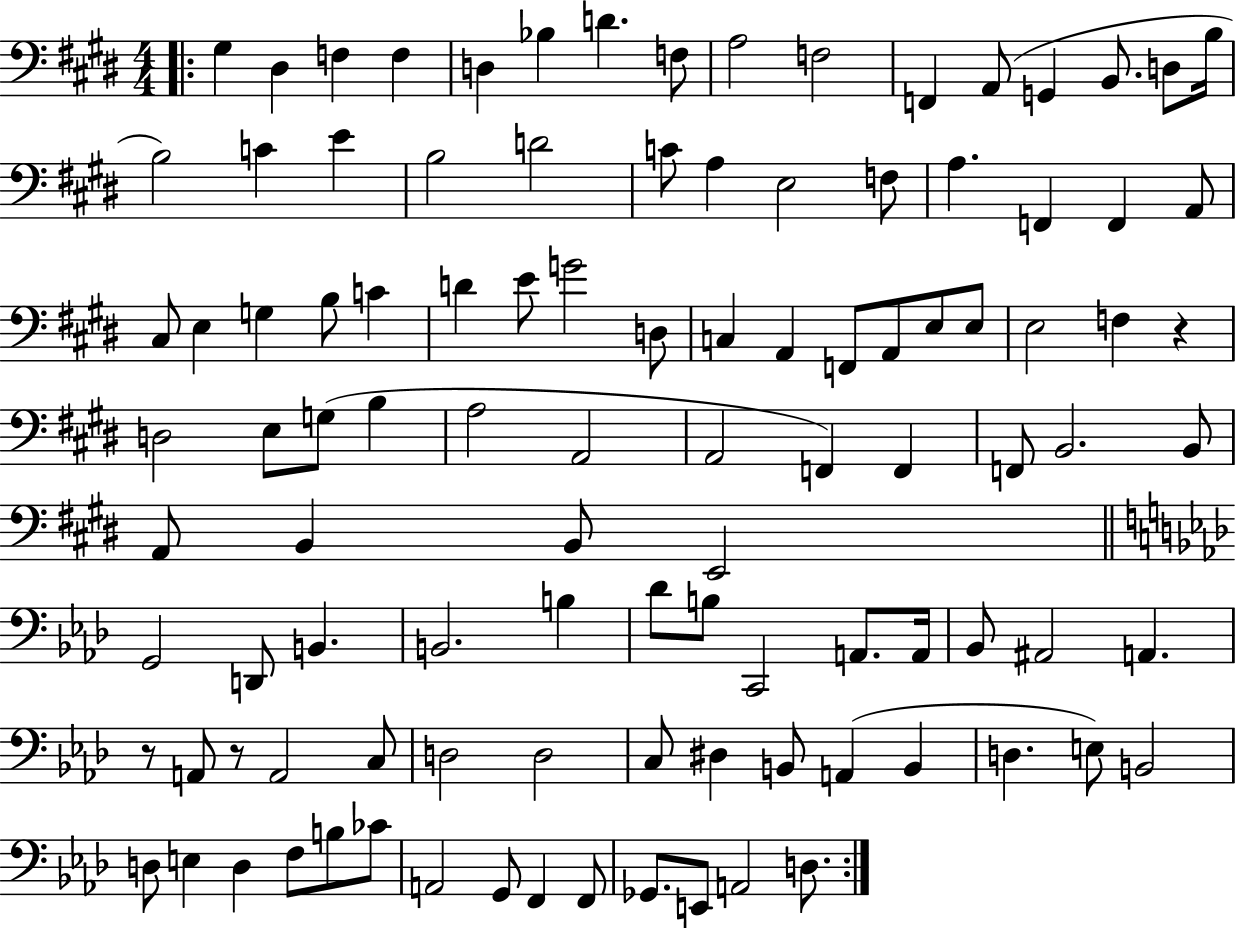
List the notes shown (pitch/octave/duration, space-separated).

G#3/q D#3/q F3/q F3/q D3/q Bb3/q D4/q. F3/e A3/h F3/h F2/q A2/e G2/q B2/e. D3/e B3/s B3/h C4/q E4/q B3/h D4/h C4/e A3/q E3/h F3/e A3/q. F2/q F2/q A2/e C#3/e E3/q G3/q B3/e C4/q D4/q E4/e G4/h D3/e C3/q A2/q F2/e A2/e E3/e E3/e E3/h F3/q R/q D3/h E3/e G3/e B3/q A3/h A2/h A2/h F2/q F2/q F2/e B2/h. B2/e A2/e B2/q B2/e E2/h G2/h D2/e B2/q. B2/h. B3/q Db4/e B3/e C2/h A2/e. A2/s Bb2/e A#2/h A2/q. R/e A2/e R/e A2/h C3/e D3/h D3/h C3/e D#3/q B2/e A2/q B2/q D3/q. E3/e B2/h D3/e E3/q D3/q F3/e B3/e Cb4/e A2/h G2/e F2/q F2/e Gb2/e. E2/e A2/h D3/e.